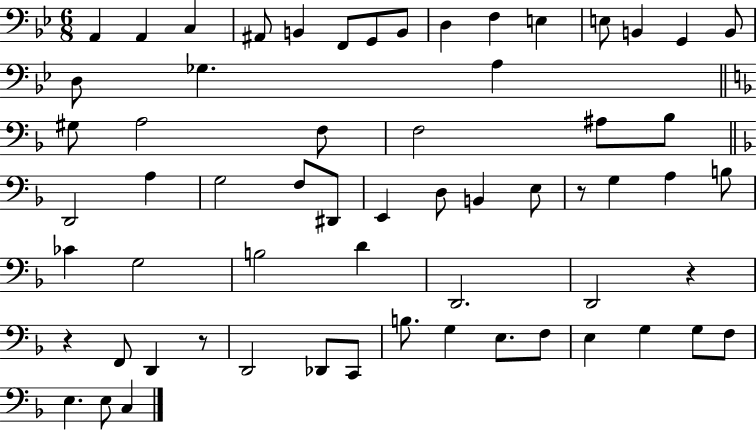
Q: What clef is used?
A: bass